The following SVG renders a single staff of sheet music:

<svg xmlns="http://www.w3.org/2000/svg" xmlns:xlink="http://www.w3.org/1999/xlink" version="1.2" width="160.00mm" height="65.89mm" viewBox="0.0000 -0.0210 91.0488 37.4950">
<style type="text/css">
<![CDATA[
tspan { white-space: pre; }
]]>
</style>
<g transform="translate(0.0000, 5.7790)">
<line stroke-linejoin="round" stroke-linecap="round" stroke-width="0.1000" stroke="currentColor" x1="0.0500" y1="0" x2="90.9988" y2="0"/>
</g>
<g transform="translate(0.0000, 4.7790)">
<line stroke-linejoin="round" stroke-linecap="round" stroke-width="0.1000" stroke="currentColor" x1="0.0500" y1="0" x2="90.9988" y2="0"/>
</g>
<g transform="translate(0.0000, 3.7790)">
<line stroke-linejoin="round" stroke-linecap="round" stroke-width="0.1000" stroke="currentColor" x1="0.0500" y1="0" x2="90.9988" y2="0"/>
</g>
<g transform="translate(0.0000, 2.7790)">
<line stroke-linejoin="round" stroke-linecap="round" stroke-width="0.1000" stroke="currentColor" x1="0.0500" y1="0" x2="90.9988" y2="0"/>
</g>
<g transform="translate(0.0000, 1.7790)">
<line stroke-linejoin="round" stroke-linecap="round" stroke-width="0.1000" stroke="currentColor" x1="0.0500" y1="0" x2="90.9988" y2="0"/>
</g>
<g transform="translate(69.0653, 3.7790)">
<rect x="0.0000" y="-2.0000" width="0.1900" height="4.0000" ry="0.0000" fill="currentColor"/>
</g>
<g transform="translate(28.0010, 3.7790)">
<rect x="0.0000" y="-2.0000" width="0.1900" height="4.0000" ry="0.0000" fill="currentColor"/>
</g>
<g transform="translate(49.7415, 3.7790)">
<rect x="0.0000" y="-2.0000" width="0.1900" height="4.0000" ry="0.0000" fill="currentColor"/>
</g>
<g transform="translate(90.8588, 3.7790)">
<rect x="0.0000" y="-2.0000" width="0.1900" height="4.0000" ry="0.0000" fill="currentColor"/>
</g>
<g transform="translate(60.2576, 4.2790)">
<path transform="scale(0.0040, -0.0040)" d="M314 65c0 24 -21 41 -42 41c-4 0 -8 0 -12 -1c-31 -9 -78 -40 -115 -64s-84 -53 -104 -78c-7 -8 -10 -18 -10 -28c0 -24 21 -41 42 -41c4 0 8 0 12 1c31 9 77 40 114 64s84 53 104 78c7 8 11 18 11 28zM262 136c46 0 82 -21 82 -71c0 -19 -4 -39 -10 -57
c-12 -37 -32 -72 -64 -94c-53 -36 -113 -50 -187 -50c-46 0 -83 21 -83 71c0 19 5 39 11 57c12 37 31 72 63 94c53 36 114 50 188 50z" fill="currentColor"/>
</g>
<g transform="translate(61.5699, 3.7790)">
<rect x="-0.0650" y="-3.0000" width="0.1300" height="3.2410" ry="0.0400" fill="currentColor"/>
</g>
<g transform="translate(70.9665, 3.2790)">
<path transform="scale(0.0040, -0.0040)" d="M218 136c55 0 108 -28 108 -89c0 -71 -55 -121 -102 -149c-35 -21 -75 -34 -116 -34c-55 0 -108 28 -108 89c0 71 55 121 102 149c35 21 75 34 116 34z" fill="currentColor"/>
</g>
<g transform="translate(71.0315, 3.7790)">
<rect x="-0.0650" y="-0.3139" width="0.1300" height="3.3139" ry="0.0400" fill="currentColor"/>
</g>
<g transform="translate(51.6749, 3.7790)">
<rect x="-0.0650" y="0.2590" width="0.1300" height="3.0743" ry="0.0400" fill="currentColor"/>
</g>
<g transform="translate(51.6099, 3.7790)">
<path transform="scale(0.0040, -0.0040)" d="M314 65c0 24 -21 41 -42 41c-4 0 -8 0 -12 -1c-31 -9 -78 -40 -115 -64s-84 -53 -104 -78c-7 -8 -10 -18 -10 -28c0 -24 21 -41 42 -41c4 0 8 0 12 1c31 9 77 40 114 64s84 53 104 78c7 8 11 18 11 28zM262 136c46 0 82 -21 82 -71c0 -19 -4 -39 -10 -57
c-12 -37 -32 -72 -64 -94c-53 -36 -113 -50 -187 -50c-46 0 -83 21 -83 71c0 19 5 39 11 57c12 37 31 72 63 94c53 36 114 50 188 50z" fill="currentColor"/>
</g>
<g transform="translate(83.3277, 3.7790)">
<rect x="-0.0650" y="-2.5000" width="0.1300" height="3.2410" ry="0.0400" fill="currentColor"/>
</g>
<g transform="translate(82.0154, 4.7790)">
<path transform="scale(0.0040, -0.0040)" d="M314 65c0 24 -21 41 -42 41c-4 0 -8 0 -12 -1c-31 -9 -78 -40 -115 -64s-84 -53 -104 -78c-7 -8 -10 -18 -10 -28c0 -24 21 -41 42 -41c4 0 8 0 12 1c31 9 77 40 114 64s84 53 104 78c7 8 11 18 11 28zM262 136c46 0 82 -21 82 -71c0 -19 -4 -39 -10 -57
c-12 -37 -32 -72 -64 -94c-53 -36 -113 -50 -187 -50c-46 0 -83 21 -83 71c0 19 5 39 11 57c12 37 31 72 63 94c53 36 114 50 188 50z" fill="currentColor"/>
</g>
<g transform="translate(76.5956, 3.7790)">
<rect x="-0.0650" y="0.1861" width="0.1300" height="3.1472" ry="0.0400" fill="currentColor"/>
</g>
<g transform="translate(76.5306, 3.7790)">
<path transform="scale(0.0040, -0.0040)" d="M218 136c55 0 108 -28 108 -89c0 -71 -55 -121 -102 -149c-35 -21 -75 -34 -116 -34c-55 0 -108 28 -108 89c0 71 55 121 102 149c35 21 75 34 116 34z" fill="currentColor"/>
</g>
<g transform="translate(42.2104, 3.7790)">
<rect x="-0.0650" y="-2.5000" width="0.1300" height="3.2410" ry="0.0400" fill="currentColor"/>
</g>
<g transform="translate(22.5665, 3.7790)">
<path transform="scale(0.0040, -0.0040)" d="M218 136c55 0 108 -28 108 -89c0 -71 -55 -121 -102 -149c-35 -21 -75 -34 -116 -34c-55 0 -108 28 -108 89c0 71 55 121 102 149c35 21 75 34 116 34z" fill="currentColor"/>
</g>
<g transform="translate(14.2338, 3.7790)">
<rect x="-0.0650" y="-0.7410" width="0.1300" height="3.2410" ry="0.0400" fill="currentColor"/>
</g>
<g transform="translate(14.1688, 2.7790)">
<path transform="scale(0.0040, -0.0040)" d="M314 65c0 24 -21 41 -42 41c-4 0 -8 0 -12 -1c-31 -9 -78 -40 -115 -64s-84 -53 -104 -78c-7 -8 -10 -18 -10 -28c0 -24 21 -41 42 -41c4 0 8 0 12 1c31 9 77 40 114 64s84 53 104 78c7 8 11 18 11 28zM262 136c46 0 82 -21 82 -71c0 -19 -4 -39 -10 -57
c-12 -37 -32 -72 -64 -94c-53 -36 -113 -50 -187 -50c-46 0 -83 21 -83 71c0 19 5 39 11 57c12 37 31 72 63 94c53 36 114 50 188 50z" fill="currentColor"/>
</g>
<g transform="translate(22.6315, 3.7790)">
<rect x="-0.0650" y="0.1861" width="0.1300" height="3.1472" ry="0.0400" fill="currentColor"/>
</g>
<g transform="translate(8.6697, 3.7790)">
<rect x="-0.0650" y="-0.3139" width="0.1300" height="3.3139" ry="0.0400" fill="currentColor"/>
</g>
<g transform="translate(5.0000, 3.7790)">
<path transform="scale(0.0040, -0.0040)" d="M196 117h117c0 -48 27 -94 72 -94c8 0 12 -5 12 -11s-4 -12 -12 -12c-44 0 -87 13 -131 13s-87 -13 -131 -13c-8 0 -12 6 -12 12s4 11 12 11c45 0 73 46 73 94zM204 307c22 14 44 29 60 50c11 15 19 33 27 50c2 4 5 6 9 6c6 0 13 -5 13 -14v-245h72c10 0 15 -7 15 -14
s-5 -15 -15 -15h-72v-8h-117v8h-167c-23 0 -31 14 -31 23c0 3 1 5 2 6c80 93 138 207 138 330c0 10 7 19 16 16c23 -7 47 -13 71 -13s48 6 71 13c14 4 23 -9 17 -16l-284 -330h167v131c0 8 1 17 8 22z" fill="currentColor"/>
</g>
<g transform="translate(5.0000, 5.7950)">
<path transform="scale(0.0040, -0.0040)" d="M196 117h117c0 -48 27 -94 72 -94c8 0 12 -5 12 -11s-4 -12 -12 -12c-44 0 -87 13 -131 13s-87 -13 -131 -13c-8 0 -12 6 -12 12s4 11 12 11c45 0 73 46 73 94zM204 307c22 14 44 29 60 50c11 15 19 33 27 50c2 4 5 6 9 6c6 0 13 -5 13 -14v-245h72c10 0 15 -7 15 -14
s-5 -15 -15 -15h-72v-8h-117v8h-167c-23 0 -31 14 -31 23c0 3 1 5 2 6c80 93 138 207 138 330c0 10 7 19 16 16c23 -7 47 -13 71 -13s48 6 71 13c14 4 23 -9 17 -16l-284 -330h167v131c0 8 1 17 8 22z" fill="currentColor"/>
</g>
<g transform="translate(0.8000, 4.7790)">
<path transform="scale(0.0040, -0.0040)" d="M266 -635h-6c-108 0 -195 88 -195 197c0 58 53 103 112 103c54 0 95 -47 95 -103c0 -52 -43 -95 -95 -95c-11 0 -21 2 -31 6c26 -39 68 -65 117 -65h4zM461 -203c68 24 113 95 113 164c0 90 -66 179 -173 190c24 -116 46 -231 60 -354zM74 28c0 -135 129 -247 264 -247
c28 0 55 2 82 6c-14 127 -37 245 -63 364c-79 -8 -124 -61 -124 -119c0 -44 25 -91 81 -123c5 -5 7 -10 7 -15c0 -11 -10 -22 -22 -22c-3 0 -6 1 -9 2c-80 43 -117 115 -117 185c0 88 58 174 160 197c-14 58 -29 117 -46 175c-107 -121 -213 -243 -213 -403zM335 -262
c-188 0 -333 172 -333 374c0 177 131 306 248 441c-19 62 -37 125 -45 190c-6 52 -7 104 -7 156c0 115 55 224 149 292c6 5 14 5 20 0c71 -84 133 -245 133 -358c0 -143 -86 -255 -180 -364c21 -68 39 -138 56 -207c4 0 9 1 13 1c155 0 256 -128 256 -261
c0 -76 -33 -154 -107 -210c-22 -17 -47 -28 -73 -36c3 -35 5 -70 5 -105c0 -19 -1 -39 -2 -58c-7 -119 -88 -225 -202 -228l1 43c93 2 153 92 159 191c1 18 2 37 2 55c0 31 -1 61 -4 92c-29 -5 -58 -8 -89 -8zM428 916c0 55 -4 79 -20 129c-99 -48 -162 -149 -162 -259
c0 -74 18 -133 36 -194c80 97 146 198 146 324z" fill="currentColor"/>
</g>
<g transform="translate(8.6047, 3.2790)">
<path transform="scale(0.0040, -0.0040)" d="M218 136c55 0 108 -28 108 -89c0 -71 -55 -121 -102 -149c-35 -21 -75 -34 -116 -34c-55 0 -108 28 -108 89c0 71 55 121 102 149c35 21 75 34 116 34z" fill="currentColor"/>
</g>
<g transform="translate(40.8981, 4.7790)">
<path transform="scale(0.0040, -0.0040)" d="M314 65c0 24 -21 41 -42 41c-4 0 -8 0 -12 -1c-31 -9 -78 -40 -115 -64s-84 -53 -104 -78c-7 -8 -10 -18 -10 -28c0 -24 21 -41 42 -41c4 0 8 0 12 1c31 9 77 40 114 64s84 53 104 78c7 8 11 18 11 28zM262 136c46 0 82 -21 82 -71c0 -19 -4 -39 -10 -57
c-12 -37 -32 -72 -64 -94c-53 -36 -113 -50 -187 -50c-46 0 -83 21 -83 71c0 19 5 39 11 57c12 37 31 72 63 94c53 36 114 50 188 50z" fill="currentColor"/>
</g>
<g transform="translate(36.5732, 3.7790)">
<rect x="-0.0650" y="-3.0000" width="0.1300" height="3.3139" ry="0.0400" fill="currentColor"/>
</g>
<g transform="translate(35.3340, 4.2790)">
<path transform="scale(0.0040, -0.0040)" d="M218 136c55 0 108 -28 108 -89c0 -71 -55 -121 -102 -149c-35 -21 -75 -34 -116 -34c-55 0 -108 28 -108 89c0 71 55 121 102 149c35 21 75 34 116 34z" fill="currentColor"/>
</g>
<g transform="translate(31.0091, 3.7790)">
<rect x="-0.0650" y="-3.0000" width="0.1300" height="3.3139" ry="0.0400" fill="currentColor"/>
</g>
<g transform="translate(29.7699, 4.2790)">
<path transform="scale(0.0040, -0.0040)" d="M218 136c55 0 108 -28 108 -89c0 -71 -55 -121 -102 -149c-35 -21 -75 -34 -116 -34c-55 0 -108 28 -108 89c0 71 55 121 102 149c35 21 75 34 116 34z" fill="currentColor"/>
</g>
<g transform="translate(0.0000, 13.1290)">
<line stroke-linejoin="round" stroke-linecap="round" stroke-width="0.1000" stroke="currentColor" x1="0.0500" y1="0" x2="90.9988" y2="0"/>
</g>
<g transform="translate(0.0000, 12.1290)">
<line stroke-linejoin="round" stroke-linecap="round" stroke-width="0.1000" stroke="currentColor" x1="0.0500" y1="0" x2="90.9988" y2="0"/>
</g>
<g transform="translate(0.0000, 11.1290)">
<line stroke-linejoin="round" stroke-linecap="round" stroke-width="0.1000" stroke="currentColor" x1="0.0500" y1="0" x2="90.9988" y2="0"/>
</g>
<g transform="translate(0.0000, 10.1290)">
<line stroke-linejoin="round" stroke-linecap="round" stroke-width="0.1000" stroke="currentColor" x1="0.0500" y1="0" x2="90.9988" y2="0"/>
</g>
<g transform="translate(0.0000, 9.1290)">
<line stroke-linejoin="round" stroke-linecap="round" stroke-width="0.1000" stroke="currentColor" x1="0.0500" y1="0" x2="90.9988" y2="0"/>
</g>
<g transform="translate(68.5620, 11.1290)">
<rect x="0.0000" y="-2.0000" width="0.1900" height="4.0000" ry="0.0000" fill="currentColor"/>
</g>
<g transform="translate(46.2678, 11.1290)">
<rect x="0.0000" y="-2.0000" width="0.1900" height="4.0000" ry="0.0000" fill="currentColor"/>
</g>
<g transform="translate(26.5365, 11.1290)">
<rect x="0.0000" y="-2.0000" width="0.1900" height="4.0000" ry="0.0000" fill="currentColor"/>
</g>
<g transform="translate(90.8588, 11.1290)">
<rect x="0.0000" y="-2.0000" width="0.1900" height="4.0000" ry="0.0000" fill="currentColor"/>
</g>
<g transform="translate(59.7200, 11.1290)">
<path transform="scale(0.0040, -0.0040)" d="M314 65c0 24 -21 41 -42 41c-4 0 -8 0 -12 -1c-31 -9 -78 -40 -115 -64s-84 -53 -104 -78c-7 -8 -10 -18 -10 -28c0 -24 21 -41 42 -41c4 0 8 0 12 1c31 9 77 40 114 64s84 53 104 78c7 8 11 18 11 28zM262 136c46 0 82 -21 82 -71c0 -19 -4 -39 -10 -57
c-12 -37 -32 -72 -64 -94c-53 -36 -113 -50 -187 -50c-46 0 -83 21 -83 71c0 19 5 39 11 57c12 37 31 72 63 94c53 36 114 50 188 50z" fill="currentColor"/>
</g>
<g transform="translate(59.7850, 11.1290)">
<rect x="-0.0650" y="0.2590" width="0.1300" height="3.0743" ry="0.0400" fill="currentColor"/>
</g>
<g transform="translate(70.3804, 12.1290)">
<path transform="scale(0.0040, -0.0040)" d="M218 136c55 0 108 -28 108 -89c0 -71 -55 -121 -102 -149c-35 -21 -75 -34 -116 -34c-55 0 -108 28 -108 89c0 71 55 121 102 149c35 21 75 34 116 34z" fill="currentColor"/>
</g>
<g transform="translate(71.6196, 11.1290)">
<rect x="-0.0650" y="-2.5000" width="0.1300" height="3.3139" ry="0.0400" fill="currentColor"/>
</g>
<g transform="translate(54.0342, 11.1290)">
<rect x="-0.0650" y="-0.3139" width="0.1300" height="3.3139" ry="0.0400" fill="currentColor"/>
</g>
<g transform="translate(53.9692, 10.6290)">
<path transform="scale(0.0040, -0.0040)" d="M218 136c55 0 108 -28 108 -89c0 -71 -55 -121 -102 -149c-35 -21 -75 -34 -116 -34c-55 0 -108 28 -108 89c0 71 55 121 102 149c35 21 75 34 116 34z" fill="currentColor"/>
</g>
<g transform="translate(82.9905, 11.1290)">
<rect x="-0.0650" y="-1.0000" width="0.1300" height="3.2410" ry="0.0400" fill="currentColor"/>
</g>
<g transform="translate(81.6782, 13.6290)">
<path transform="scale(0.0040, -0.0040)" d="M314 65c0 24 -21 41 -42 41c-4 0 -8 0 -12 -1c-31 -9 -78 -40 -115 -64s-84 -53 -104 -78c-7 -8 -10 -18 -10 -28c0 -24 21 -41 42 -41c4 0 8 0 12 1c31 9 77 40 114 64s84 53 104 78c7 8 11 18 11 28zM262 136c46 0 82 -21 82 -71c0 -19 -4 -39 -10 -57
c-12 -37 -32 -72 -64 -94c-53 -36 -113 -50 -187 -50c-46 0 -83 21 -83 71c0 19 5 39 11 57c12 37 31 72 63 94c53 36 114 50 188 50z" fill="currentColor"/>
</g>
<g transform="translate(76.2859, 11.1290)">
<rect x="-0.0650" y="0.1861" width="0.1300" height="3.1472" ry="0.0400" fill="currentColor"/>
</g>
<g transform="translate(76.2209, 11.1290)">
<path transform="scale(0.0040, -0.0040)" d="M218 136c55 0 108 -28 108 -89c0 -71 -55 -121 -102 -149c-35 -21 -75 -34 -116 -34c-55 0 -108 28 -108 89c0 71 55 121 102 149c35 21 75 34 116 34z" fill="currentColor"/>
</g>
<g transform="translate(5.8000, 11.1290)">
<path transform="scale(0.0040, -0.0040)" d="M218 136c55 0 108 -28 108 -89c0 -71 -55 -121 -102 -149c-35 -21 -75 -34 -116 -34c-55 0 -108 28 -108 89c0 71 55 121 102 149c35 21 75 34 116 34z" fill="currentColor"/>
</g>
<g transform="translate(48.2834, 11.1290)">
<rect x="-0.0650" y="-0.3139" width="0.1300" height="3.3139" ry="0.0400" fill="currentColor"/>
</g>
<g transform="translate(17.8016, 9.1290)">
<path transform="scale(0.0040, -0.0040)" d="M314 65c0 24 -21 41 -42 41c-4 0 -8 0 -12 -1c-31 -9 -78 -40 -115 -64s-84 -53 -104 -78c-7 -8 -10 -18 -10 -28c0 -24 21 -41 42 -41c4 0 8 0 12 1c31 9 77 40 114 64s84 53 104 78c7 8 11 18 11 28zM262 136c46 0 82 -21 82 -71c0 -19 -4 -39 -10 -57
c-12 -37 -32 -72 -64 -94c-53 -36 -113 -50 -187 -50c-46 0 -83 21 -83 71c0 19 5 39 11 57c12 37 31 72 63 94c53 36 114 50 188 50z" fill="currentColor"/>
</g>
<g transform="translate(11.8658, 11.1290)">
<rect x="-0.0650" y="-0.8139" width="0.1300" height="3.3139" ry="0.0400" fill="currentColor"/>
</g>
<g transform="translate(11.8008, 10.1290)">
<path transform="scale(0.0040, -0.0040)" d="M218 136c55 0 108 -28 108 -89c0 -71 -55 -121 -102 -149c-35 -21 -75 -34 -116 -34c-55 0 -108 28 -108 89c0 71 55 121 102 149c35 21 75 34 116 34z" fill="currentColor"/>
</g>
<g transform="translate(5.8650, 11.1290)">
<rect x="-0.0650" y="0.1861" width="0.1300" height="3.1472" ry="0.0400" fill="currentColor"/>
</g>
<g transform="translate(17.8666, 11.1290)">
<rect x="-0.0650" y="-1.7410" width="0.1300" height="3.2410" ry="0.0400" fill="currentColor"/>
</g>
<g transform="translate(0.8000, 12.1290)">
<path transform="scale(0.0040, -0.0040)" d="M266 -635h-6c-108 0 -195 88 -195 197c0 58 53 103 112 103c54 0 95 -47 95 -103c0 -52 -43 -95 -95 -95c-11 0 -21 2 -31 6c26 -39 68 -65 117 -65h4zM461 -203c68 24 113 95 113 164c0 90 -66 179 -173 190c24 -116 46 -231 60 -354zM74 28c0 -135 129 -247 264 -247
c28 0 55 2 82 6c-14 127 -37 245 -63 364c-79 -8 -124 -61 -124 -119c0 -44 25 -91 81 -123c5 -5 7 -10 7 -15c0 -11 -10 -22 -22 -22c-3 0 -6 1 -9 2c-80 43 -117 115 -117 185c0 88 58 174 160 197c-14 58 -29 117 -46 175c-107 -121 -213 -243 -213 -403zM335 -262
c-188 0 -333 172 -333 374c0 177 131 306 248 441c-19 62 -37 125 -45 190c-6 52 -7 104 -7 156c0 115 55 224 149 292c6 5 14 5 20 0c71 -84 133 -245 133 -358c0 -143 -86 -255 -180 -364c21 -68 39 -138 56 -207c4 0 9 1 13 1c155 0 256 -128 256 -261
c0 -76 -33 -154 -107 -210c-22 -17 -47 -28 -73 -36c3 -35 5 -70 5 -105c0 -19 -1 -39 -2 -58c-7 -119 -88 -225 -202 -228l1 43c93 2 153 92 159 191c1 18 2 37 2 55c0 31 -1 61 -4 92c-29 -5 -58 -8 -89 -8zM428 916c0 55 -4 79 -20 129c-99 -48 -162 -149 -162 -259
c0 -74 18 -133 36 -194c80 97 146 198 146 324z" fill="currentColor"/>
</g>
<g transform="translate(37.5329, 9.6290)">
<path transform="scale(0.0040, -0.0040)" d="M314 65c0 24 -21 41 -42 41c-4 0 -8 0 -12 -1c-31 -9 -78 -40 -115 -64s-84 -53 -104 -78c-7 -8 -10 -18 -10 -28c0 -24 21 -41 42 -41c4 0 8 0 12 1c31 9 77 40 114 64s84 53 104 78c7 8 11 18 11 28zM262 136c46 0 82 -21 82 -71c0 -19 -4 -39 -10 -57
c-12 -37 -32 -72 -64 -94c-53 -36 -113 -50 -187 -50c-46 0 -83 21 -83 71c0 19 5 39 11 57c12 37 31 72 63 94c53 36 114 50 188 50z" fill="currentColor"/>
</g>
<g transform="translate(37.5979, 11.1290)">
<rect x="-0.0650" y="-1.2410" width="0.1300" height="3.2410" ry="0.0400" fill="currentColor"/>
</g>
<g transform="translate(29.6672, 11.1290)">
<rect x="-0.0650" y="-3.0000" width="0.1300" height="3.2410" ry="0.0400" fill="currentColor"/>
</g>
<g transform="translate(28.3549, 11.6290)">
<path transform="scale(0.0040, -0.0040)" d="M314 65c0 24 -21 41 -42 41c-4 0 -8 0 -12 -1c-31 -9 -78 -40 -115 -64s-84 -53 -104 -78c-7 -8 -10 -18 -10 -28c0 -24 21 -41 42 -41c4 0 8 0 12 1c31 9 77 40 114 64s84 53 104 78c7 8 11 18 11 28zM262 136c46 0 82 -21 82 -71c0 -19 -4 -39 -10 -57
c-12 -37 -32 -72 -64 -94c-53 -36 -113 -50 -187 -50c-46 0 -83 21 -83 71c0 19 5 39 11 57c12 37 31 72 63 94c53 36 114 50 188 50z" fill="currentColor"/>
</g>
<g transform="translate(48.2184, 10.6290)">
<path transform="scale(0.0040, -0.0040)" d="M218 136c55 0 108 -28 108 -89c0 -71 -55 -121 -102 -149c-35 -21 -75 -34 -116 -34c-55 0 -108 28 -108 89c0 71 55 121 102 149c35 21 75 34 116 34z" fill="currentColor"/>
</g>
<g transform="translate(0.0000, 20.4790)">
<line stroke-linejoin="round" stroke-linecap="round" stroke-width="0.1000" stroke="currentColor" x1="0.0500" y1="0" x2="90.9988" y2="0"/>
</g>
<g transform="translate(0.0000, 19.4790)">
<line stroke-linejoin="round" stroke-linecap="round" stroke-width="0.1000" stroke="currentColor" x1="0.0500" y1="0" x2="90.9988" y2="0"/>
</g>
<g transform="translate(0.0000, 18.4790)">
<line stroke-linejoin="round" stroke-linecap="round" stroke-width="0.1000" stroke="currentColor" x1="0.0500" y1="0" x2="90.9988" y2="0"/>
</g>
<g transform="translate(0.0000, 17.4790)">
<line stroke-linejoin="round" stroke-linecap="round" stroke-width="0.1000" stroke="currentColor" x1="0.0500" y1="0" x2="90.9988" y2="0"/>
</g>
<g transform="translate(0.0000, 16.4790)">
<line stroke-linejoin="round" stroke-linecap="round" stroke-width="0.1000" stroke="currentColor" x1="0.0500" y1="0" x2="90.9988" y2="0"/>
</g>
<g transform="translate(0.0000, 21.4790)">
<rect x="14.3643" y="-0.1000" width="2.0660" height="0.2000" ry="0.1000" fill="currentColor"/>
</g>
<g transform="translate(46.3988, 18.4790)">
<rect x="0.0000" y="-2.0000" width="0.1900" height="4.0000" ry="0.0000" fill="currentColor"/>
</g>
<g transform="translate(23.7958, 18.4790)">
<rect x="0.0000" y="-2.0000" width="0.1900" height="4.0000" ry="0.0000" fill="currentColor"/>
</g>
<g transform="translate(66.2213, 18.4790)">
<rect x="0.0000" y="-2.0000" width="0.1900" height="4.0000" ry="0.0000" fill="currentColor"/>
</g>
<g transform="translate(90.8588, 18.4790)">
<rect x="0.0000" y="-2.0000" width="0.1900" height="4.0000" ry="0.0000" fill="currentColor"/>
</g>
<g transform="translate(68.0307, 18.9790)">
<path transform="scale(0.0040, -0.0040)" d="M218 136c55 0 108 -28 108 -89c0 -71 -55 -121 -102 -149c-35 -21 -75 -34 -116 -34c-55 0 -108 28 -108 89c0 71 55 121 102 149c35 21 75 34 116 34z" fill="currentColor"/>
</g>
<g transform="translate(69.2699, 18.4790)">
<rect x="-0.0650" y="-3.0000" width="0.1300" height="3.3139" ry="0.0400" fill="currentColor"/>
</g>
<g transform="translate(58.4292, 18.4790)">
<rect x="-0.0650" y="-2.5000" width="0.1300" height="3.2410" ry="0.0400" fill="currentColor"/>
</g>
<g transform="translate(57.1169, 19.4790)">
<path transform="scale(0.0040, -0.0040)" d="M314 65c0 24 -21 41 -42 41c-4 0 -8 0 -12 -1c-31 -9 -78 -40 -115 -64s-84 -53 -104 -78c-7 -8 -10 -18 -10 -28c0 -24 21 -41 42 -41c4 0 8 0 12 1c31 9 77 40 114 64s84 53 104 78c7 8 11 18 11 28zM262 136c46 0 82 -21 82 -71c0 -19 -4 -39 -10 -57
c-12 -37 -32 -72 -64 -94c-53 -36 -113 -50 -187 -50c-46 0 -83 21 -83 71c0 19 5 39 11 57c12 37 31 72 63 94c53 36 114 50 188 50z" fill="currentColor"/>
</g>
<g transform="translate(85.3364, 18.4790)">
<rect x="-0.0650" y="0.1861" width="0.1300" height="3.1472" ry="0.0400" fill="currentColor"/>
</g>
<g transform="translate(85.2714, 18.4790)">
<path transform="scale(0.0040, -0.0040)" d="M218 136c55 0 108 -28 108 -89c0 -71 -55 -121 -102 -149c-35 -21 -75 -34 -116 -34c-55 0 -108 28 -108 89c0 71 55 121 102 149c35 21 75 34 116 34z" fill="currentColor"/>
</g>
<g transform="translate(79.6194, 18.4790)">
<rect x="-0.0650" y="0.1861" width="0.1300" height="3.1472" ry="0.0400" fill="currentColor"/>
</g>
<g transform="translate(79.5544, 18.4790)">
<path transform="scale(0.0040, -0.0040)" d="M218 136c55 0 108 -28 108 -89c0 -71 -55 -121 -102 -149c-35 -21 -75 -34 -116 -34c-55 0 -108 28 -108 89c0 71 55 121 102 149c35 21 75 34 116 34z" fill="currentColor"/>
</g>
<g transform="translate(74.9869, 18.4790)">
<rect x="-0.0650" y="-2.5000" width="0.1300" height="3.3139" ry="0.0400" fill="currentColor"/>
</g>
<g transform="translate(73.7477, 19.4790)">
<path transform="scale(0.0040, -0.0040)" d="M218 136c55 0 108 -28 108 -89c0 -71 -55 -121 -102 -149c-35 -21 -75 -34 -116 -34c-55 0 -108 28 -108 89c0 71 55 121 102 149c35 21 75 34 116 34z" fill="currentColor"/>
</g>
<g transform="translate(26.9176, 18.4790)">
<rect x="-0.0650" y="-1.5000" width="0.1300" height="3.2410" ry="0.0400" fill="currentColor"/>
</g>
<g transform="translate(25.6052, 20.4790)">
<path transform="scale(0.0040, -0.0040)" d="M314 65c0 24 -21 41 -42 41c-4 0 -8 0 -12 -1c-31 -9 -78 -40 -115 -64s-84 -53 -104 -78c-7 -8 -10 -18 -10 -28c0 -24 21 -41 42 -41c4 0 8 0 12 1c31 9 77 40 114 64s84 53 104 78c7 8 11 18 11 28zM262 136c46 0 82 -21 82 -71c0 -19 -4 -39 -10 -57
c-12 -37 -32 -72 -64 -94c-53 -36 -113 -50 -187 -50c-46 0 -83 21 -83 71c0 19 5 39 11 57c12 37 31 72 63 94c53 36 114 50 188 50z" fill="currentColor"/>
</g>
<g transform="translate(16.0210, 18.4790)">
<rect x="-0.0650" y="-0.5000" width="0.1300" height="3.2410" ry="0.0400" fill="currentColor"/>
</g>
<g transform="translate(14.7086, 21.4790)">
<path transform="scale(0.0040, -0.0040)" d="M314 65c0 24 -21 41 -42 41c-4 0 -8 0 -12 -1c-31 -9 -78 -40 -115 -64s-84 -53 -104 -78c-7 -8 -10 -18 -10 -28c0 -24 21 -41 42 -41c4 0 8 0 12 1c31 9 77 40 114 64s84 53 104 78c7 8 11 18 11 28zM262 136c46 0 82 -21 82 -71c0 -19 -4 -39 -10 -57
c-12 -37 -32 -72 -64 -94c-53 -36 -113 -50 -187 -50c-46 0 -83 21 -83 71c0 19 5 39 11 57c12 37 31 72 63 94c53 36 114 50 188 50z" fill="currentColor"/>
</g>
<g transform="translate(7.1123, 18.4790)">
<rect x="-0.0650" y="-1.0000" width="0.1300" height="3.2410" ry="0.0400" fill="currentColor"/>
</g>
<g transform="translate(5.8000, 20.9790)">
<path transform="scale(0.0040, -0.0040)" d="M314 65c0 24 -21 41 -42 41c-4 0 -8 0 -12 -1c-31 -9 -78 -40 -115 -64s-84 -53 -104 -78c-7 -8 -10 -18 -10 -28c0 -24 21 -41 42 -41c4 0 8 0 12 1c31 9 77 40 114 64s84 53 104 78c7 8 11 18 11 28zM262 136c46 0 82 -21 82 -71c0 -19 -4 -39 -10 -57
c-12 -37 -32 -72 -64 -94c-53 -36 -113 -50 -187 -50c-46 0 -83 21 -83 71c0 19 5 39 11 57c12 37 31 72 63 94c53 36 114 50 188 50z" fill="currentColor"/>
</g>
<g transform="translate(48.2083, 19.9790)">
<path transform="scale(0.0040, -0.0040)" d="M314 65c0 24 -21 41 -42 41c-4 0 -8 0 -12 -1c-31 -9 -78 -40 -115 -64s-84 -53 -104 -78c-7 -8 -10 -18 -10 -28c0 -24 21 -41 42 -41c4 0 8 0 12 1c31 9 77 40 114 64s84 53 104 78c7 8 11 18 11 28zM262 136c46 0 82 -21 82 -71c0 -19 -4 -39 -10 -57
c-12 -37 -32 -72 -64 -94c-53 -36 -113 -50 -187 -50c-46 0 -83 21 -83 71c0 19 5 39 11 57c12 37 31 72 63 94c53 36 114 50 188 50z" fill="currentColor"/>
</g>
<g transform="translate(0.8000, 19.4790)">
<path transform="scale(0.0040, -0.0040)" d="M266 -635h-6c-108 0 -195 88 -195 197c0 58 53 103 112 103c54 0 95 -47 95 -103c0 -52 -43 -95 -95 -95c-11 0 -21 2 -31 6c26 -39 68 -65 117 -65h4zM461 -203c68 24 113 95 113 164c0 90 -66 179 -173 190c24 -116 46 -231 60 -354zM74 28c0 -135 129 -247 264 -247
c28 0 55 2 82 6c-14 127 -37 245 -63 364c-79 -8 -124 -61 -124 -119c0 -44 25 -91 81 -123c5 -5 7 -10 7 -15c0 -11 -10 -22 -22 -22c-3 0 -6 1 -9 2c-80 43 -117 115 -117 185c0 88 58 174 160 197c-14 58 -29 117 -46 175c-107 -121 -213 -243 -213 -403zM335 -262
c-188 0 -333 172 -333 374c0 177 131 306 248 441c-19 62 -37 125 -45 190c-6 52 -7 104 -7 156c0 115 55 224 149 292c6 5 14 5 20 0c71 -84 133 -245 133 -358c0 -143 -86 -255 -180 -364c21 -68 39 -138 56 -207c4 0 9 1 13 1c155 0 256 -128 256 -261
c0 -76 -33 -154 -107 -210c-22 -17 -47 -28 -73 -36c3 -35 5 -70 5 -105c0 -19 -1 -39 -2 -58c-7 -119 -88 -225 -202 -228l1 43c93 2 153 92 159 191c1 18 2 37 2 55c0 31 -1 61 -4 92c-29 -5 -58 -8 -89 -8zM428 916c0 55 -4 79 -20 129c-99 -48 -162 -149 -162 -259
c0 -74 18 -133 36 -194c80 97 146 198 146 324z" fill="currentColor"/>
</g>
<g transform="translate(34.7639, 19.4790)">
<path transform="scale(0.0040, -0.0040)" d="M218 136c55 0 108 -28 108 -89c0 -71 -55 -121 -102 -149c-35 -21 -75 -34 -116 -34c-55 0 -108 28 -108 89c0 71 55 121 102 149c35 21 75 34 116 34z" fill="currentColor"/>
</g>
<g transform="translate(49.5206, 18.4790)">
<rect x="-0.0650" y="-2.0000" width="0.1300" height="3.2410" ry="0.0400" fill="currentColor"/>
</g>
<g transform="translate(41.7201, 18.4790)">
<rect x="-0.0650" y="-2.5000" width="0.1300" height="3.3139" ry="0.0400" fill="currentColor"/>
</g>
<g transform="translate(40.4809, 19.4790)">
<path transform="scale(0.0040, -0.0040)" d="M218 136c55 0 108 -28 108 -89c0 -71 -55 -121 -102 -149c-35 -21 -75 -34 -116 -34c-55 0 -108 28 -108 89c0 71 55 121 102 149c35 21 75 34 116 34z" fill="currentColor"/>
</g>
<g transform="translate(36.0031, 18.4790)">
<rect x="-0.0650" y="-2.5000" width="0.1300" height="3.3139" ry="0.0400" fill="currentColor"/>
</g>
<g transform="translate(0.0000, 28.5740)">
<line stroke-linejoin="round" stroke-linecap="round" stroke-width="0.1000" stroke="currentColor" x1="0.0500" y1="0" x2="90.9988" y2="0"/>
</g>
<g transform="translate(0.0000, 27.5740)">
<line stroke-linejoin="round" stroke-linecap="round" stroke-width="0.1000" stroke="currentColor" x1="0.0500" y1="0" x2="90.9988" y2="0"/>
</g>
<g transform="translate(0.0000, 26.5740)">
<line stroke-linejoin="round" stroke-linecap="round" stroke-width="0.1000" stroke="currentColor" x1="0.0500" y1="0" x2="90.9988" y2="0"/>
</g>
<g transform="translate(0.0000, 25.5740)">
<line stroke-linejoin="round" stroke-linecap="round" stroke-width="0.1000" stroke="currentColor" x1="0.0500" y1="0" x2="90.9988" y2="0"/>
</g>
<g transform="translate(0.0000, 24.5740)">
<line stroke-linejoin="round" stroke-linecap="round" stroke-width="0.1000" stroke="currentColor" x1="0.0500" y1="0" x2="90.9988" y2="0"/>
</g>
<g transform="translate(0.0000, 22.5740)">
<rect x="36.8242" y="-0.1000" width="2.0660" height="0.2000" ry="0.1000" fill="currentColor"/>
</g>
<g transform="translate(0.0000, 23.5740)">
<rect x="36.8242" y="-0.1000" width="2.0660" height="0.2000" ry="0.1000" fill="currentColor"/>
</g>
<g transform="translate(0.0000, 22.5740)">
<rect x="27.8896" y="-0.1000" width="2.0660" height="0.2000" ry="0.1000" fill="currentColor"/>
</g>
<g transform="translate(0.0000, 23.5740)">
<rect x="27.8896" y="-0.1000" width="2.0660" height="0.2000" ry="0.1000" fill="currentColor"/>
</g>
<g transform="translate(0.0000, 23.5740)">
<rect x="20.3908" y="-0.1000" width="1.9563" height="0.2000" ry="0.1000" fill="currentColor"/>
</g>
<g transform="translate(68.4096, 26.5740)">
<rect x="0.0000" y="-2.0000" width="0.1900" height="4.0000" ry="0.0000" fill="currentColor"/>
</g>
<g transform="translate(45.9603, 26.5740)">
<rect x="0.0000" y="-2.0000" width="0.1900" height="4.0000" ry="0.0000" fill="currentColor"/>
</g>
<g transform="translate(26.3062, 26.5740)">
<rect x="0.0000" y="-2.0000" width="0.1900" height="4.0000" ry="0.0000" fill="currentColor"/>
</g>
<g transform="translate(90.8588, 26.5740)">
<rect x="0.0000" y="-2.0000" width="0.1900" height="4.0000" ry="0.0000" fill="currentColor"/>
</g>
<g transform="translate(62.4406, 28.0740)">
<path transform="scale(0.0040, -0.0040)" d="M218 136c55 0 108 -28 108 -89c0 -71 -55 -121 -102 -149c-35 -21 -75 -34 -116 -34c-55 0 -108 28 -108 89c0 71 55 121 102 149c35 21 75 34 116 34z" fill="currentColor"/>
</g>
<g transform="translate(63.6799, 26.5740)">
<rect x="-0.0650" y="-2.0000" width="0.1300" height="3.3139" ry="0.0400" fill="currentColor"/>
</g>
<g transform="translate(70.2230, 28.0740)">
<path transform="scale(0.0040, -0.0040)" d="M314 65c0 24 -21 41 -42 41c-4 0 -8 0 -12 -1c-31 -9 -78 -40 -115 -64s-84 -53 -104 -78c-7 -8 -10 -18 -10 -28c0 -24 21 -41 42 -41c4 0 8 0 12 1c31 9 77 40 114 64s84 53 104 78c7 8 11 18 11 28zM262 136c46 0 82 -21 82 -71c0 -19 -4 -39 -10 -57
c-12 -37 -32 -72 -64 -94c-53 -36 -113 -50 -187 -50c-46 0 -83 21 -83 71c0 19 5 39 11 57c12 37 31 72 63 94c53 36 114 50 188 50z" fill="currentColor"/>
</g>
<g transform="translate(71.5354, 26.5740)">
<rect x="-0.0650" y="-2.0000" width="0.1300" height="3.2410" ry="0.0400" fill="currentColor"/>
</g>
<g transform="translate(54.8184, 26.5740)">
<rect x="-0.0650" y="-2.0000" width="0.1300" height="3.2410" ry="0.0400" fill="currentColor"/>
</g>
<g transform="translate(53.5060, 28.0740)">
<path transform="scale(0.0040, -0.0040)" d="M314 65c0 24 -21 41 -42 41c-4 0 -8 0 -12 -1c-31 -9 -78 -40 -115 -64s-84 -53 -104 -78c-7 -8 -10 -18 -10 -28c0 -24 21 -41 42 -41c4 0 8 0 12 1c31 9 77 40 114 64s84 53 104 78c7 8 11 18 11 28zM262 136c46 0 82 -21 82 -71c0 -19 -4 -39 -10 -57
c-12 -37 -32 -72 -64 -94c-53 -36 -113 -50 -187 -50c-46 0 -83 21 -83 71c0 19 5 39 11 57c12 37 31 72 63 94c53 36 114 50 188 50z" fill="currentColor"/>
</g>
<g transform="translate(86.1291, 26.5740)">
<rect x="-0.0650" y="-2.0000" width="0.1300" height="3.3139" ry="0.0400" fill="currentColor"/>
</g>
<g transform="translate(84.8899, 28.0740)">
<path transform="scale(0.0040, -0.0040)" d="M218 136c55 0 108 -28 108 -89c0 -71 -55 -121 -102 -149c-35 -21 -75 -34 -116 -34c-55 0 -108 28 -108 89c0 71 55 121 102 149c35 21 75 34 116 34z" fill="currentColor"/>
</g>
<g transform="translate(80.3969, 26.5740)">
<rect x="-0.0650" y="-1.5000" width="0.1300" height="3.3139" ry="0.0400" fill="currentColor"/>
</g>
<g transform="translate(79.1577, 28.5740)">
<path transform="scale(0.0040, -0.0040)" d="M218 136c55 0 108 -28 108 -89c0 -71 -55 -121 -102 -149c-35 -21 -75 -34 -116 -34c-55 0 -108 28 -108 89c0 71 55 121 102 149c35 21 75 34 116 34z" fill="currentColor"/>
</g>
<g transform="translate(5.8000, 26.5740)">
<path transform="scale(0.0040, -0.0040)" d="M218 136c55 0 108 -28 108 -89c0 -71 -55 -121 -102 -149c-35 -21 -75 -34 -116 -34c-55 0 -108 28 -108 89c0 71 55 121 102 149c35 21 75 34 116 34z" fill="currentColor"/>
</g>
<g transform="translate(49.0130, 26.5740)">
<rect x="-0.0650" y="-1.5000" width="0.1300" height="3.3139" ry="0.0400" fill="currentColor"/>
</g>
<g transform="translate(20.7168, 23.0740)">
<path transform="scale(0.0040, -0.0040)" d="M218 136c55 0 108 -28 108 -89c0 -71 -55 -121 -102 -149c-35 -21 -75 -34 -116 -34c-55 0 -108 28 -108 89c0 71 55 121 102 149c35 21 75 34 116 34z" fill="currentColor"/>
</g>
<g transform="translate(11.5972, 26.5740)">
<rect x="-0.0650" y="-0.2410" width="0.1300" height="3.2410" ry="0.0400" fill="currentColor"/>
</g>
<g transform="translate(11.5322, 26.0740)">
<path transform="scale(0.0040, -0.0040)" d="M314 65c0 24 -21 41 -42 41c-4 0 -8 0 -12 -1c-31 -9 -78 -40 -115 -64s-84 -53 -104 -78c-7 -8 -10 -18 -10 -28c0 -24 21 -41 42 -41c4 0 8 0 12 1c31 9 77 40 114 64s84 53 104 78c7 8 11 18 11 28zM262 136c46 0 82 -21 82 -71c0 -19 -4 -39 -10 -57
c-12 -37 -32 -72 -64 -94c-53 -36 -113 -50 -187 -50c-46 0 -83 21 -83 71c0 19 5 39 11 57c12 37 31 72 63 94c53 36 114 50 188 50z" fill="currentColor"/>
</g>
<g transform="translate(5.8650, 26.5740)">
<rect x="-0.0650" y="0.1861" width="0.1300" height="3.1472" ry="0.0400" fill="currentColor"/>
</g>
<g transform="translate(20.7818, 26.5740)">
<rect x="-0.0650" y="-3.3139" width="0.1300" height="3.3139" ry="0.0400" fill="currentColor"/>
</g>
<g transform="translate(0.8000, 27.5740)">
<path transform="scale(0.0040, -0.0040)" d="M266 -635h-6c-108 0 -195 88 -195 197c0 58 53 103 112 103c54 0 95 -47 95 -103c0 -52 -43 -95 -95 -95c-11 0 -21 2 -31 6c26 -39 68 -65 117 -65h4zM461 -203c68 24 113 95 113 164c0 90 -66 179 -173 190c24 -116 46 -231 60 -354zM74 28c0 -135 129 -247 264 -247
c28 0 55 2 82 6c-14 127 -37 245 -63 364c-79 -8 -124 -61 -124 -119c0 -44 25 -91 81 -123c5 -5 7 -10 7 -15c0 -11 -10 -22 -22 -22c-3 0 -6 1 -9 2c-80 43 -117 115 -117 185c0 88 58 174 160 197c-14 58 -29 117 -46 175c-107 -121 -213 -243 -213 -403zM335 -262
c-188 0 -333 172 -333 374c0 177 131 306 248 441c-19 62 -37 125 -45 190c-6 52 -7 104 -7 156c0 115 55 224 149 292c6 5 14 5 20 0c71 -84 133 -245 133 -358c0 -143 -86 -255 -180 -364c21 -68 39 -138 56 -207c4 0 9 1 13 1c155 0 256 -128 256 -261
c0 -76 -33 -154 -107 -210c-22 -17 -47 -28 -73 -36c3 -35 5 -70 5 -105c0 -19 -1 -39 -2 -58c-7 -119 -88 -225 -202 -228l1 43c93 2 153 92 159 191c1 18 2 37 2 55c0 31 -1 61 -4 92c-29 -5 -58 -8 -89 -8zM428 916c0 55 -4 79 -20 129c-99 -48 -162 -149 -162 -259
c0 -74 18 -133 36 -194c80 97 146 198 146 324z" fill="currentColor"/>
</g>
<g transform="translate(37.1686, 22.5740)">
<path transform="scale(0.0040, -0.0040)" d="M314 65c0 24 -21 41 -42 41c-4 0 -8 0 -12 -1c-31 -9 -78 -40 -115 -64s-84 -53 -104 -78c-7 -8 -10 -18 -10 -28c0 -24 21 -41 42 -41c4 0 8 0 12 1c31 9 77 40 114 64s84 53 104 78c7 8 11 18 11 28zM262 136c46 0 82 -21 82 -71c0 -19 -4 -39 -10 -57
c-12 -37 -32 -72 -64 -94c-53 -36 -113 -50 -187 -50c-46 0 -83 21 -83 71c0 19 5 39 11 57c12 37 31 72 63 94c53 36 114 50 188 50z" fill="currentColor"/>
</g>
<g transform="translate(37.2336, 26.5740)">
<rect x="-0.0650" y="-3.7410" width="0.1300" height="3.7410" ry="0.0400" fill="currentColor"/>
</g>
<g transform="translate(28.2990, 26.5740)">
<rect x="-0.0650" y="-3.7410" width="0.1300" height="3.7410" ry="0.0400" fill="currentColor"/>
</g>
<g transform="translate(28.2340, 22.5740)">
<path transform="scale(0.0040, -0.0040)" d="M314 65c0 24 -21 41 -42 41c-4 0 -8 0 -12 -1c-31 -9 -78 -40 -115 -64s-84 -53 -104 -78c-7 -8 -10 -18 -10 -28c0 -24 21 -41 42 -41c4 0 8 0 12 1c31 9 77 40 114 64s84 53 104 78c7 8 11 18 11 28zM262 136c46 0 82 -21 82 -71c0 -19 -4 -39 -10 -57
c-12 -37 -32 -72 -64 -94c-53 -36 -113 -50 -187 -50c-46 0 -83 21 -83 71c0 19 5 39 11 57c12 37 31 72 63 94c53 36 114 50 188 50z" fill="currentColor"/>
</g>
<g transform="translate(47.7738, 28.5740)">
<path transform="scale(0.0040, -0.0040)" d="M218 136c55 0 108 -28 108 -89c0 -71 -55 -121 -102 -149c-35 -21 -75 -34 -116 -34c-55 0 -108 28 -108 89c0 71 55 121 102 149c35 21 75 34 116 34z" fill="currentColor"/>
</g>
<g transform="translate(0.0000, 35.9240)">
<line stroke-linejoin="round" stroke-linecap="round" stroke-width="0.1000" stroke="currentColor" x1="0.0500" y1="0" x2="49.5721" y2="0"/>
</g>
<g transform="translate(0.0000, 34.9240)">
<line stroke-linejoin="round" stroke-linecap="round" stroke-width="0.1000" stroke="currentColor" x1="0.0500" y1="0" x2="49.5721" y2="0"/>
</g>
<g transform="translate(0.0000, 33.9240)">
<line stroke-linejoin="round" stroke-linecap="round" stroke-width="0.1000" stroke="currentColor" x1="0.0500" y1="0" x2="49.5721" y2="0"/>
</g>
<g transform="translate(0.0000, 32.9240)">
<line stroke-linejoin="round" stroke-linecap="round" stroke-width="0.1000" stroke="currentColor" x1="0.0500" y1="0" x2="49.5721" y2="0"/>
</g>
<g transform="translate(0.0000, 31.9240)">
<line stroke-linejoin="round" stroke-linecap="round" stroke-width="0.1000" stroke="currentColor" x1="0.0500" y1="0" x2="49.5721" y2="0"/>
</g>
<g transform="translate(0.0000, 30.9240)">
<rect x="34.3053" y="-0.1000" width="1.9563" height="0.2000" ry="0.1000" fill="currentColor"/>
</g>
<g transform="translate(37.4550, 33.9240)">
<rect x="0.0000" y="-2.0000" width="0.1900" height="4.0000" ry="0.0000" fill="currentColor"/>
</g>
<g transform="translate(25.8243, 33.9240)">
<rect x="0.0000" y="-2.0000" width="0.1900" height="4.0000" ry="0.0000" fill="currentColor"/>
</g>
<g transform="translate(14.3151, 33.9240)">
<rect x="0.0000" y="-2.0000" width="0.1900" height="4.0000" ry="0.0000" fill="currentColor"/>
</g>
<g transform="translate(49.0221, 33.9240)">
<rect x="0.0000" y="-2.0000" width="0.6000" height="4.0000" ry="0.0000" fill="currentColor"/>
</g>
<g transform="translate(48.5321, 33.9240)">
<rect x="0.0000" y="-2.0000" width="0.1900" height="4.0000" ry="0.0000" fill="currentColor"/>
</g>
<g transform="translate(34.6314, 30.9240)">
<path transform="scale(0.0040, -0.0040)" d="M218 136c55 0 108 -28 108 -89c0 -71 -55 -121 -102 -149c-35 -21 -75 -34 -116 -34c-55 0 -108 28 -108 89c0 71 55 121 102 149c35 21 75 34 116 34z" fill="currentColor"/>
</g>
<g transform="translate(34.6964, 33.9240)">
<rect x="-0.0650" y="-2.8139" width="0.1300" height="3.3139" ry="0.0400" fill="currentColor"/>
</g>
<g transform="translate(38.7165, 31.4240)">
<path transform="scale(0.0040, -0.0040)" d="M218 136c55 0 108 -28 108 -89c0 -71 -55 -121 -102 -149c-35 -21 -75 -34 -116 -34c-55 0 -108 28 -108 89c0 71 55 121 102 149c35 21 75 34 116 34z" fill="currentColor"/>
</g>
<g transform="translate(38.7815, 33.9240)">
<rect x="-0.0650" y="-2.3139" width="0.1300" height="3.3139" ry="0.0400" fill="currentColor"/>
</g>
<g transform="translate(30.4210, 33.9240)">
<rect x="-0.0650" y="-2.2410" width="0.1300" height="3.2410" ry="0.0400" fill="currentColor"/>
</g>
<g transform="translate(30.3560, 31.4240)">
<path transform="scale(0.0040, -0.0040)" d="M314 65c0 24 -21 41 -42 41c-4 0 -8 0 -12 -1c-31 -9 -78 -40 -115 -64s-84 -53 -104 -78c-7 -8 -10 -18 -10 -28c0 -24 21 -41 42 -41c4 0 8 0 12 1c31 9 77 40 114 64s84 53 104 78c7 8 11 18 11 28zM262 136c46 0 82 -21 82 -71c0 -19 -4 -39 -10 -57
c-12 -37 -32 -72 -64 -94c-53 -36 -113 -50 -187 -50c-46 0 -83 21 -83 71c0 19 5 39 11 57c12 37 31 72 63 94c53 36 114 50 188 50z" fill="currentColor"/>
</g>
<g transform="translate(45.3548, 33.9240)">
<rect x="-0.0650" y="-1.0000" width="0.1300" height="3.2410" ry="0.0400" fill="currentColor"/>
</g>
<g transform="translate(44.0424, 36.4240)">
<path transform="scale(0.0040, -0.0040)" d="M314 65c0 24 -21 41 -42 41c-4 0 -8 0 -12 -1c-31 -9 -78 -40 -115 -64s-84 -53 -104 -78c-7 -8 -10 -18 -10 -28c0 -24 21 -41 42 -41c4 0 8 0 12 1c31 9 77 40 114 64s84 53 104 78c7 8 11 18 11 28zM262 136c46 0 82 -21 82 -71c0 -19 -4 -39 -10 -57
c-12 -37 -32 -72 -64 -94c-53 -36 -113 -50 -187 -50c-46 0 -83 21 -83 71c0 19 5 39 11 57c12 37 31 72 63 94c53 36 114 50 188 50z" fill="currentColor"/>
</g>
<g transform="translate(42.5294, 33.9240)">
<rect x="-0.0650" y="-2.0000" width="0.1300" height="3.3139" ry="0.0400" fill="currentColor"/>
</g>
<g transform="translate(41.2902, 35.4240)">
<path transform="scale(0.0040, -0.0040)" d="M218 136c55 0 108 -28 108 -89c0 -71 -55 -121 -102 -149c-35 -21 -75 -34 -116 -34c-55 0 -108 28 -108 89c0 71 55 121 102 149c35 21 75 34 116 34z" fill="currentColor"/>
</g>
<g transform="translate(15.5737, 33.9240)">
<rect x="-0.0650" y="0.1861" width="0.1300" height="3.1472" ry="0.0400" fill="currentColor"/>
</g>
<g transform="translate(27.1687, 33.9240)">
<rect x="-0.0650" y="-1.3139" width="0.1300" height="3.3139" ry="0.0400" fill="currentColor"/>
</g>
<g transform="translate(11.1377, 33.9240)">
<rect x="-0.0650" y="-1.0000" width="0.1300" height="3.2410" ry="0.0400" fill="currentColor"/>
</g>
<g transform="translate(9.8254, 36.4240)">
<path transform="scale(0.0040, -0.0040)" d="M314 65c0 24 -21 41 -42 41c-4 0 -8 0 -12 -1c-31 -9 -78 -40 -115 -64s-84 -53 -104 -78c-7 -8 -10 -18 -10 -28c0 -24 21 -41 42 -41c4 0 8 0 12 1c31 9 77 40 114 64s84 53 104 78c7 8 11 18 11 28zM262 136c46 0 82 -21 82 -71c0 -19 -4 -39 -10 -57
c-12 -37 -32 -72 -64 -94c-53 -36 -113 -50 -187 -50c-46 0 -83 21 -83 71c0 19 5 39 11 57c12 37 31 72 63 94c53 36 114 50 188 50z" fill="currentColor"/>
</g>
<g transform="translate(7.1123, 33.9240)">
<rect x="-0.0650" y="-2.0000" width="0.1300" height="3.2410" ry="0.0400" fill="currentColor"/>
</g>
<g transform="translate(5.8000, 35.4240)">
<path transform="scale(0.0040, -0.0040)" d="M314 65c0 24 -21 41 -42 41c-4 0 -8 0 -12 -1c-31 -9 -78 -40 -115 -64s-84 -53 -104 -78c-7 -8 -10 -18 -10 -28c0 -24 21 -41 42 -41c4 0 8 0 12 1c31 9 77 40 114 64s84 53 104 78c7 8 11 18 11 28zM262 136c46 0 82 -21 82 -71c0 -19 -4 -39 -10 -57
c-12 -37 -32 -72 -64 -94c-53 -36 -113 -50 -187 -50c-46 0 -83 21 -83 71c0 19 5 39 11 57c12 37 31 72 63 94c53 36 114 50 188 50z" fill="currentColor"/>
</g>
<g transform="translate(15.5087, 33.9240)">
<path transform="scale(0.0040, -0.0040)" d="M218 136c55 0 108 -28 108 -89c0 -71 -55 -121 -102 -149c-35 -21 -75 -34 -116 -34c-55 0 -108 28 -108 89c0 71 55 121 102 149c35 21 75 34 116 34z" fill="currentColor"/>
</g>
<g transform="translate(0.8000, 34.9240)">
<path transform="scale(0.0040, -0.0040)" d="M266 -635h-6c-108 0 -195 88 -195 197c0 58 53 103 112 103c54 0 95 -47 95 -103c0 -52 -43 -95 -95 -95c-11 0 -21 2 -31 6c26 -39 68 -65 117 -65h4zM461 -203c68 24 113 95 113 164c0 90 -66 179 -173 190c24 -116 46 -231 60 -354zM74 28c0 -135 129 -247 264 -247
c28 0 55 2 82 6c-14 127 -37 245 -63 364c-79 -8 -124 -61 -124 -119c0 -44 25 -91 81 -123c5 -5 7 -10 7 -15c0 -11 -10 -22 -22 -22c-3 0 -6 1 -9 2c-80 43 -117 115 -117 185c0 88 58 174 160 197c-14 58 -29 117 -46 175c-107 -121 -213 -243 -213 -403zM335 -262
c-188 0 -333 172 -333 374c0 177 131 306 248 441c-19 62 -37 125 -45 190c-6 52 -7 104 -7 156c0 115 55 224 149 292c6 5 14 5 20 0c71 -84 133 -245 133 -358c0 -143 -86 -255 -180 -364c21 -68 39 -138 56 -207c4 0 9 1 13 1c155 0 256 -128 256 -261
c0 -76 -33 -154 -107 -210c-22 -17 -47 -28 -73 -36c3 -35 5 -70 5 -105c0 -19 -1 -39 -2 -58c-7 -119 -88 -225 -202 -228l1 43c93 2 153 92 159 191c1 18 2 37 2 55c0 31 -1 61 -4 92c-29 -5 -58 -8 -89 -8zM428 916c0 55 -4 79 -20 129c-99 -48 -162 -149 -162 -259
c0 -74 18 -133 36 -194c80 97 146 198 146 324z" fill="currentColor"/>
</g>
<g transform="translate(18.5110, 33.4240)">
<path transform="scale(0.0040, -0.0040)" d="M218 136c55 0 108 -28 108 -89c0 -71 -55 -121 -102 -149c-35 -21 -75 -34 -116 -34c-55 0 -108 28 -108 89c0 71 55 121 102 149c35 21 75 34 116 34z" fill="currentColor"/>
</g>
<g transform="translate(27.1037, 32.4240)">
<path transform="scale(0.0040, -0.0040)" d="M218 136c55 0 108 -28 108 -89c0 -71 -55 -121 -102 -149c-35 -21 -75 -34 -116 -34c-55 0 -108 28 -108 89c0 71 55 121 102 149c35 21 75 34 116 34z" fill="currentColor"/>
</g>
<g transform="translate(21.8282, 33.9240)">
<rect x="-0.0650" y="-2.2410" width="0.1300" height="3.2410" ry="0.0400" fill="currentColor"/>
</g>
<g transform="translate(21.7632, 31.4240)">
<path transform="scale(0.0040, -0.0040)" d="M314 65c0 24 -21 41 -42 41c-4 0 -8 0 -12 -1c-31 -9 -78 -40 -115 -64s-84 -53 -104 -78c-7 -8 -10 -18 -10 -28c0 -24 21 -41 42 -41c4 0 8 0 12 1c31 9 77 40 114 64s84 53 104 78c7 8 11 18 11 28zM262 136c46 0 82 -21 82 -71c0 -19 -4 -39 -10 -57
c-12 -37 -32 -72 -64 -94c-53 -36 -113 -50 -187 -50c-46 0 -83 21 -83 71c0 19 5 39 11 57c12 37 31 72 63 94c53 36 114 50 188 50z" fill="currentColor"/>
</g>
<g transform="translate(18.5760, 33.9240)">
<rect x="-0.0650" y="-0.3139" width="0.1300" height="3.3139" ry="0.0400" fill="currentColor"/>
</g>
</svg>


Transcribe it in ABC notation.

X:1
T:
M:4/4
L:1/8
K:C
c2 d4 B2 | A2 A2 G4 | B4 A4 | c2 B2 G4 |
B2 d2 f4 | A4 e4 | c2 c2 B4 | G2 B2 D4 |
D4 C4 | E4 G2 G2 | F4 G4 | A2 G2 B2 B2 |
B2 c4 b2 | c'4 c'4 | E2 F4 F2 | F4 E2 F2 |
F4 D4 | B2 c2 g4 | e2 g4 a2 | g2 F2 D4 |]